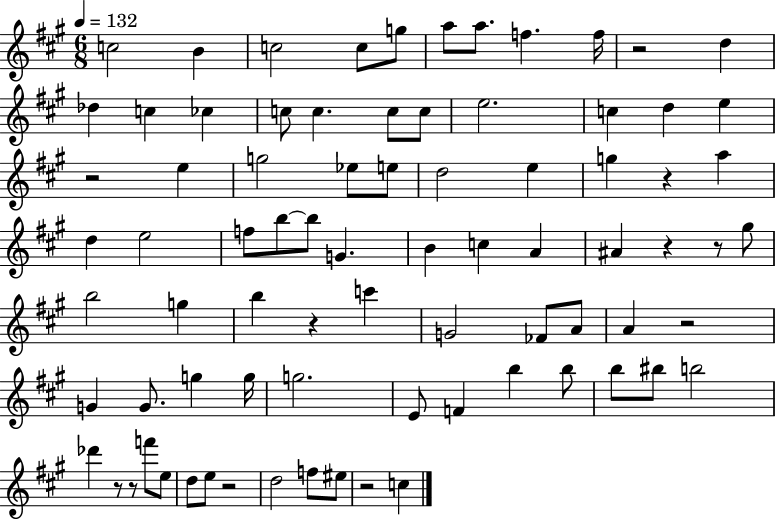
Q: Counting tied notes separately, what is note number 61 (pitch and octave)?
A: Db6